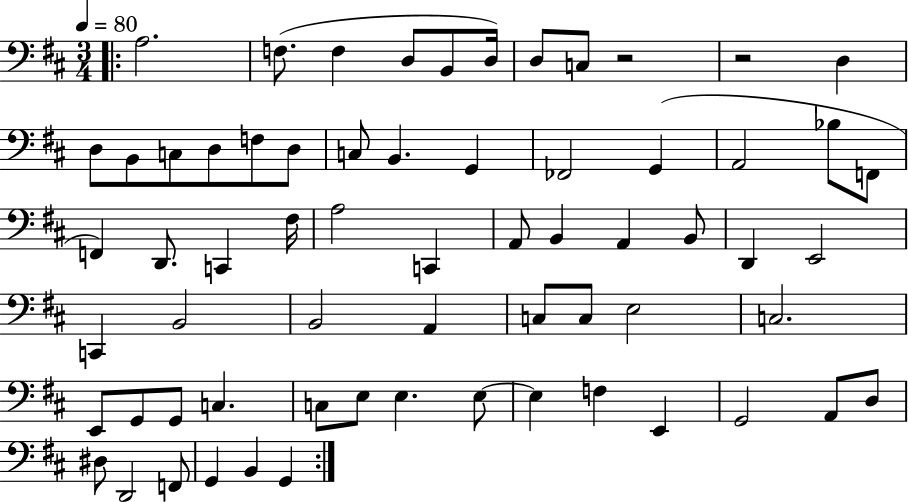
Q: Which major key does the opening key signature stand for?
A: D major